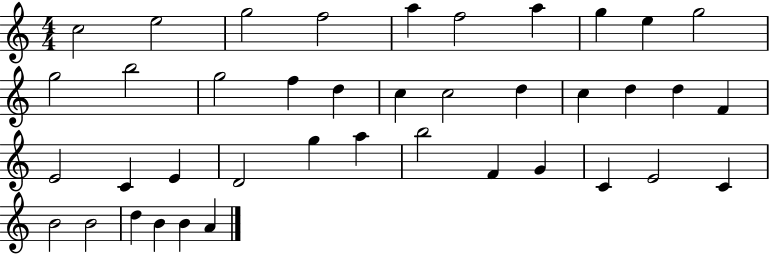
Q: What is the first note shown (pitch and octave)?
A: C5